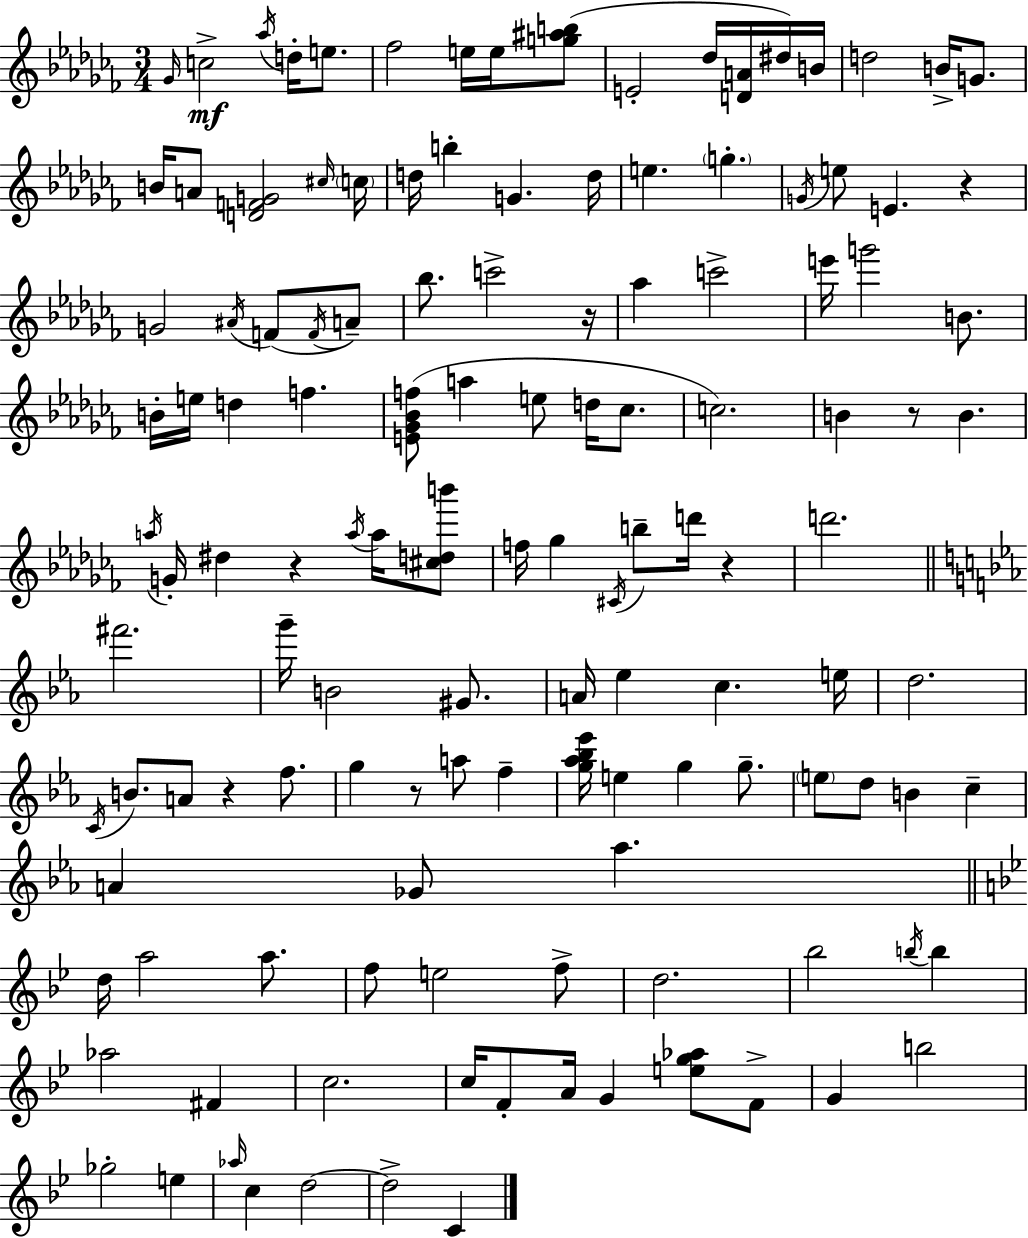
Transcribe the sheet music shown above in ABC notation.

X:1
T:
M:3/4
L:1/8
K:Abm
{G/2} !mf!!accent!=c4 {/a/2} .=d/2 =e3/2 | f4 =e/2 =e/2 ([=g^a=b] | .=E4 d/2 [=D=A]/2 ^d/2) =B/2 | =d4 !accent!=B/2 =G3/2 |
=B/2 =A [=D=F=G]4 {^c/2} =c/2 | =d/2 .=b2 =G3 =d/2 | =e3 .=g3 | {/=G/2} =e =E3 z2 |
=G4 {/^A/2} (=F {/=F/2} !tenuto!=A) | b3/2 !accent!=c'4 z/2 | a2 !accent!=c'4 | =e'/2 =g'4 =B3/2 |
.=B/2 =e/2 =d2 =f3 | ([=EGB=f] =a2 =e =d/2 c3/2 | =c6) | =B2 z =B3 |
{/=a/2} .=G/2 ^d2 z2 {/=a/2} =a/2 [^c=d=b'] | =f/2 g2 {/^C/2} !tenuto!=b =d'/2 z2 | =d'6 ||
K:Eb
^f'6 | !tenuto!g'/2 =B4 ^G3/2 | =A/2 e2 c3 =e/2 | d6 |
{/C/2} =B3/2 =A z2 f3/2 | g2 z =a !tenuto!f2 | [gabe']/2 =e2 g2 !tenuto!g3/2 | =e d =B2 !tenuto!c2 |
=A2 _G _a3 ||
K:Gm
d/2 a4 a3/2 | f =e4 !accent!f | d6 | b4 {/=b/2} =b2 |
_a4 ^F2 | c6 | c/2 .F A/2 G2 [=eg_a] !accent!F | G2 =b4 |
._g4 =e2 | {_a/2} c2 d4- | !accent!d4 C2 |]